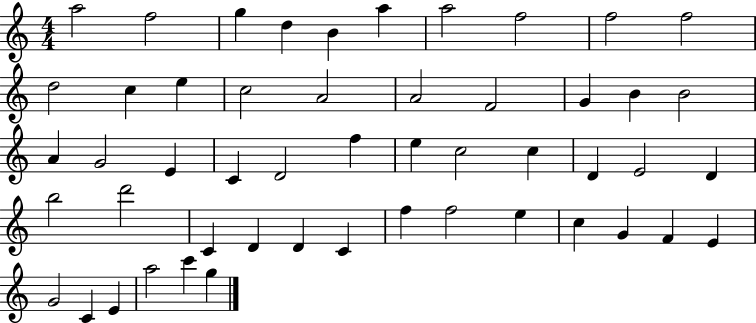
X:1
T:
M:4/4
L:1/8
K:C
a4 f4 | g2 d2 B2 a2 | a4 f4 | f4 f4 |
d4 c2 e2 | c4 A4 | A4 F4 | G2 B2 B4 |
A2 G4 E2 | C2 D4 f2 | e2 c4 c2 | D2 E4 D2 |
b4 d'4 | C2 D2 D2 C2 | f2 f4 e2 | c2 G2 F2 E2 |
G4 C2 E2 | a4 c'2 g2 |]